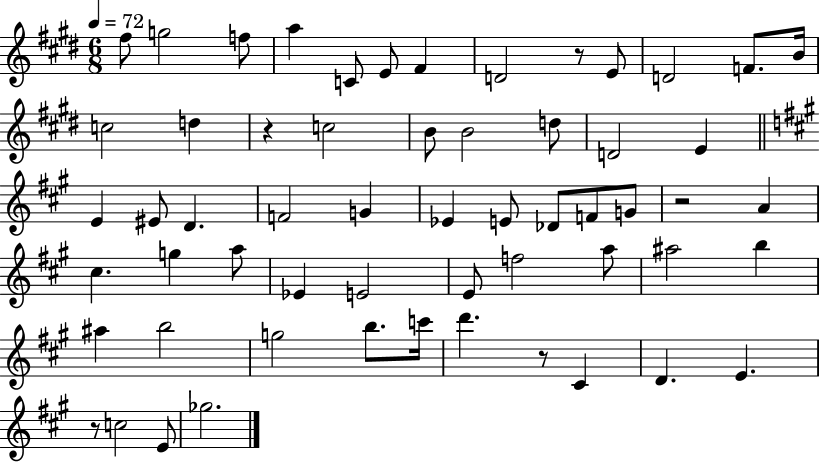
F#5/e G5/h F5/e A5/q C4/e E4/e F#4/q D4/h R/e E4/e D4/h F4/e. B4/s C5/h D5/q R/q C5/h B4/e B4/h D5/e D4/h E4/q E4/q E#4/e D4/q. F4/h G4/q Eb4/q E4/e Db4/e F4/e G4/e R/h A4/q C#5/q. G5/q A5/e Eb4/q E4/h E4/e F5/h A5/e A#5/h B5/q A#5/q B5/h G5/h B5/e. C6/s D6/q. R/e C#4/q D4/q. E4/q. R/e C5/h E4/e Gb5/h.